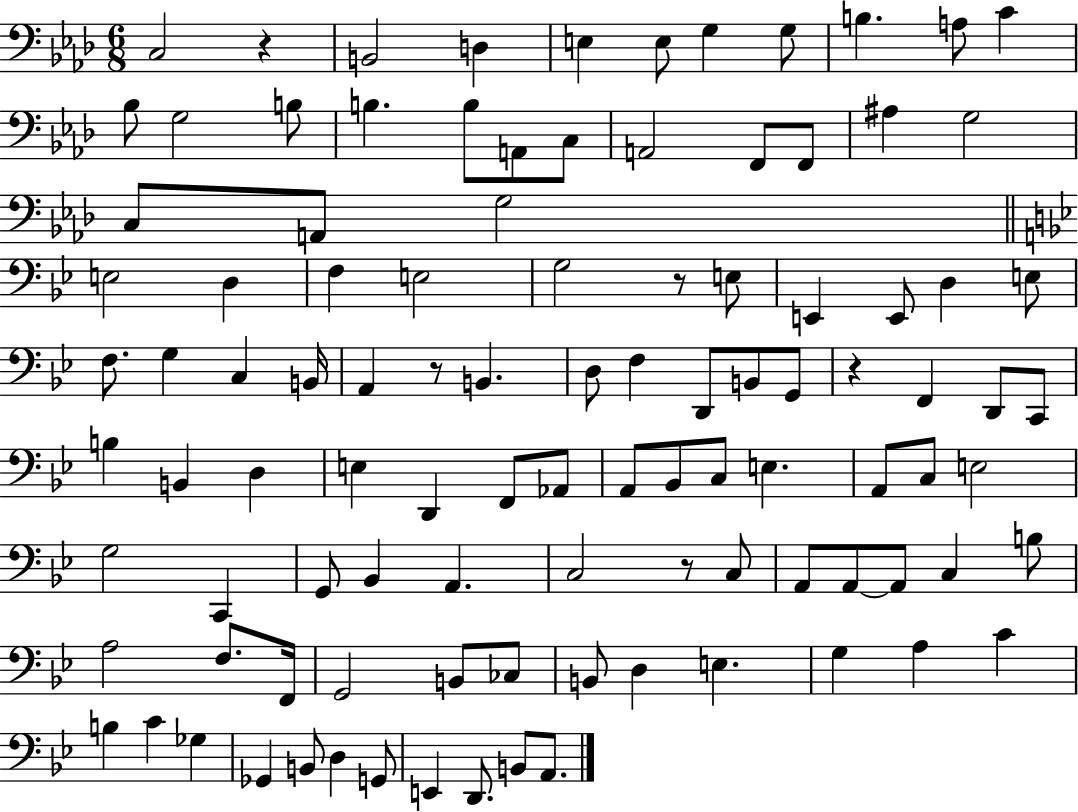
C3/h R/q B2/h D3/q E3/q E3/e G3/q G3/e B3/q. A3/e C4/q Bb3/e G3/h B3/e B3/q. B3/e A2/e C3/e A2/h F2/e F2/e A#3/q G3/h C3/e A2/e G3/h E3/h D3/q F3/q E3/h G3/h R/e E3/e E2/q E2/e D3/q E3/e F3/e. G3/q C3/q B2/s A2/q R/e B2/q. D3/e F3/q D2/e B2/e G2/e R/q F2/q D2/e C2/e B3/q B2/q D3/q E3/q D2/q F2/e Ab2/e A2/e Bb2/e C3/e E3/q. A2/e C3/e E3/h G3/h C2/q G2/e Bb2/q A2/q. C3/h R/e C3/e A2/e A2/e A2/e C3/q B3/e A3/h F3/e. F2/s G2/h B2/e Cb3/e B2/e D3/q E3/q. G3/q A3/q C4/q B3/q C4/q Gb3/q Gb2/q B2/e D3/q G2/e E2/q D2/e. B2/e A2/e.